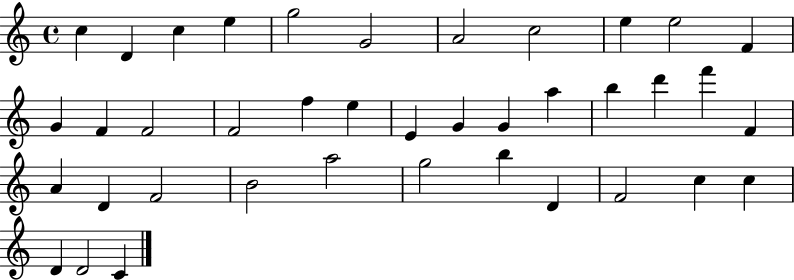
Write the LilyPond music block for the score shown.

{
  \clef treble
  \time 4/4
  \defaultTimeSignature
  \key c \major
  c''4 d'4 c''4 e''4 | g''2 g'2 | a'2 c''2 | e''4 e''2 f'4 | \break g'4 f'4 f'2 | f'2 f''4 e''4 | e'4 g'4 g'4 a''4 | b''4 d'''4 f'''4 f'4 | \break a'4 d'4 f'2 | b'2 a''2 | g''2 b''4 d'4 | f'2 c''4 c''4 | \break d'4 d'2 c'4 | \bar "|."
}